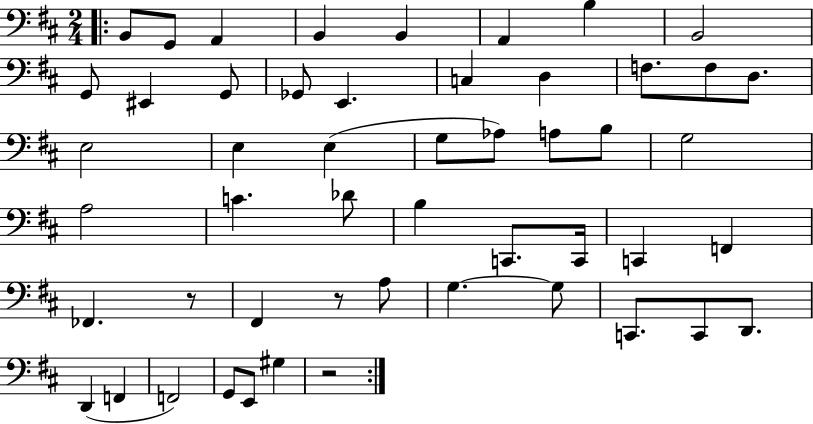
{
  \clef bass
  \numericTimeSignature
  \time 2/4
  \key d \major
  \repeat volta 2 { \bar ".|:" b,8 g,8 a,4 | b,4 b,4 | a,4 b4 | b,2 | \break g,8 eis,4 g,8 | ges,8 e,4. | c4 d4 | f8. f8 d8. | \break e2 | e4 e4( | g8 aes8) a8 b8 | g2 | \break a2 | c'4. des'8 | b4 c,8. c,16 | c,4 f,4 | \break fes,4. r8 | fis,4 r8 a8 | g4.~ g8 | c,8. c,8 d,8. | \break d,4( f,4 | f,2) | g,8 e,8 gis4 | r2 | \break }
}